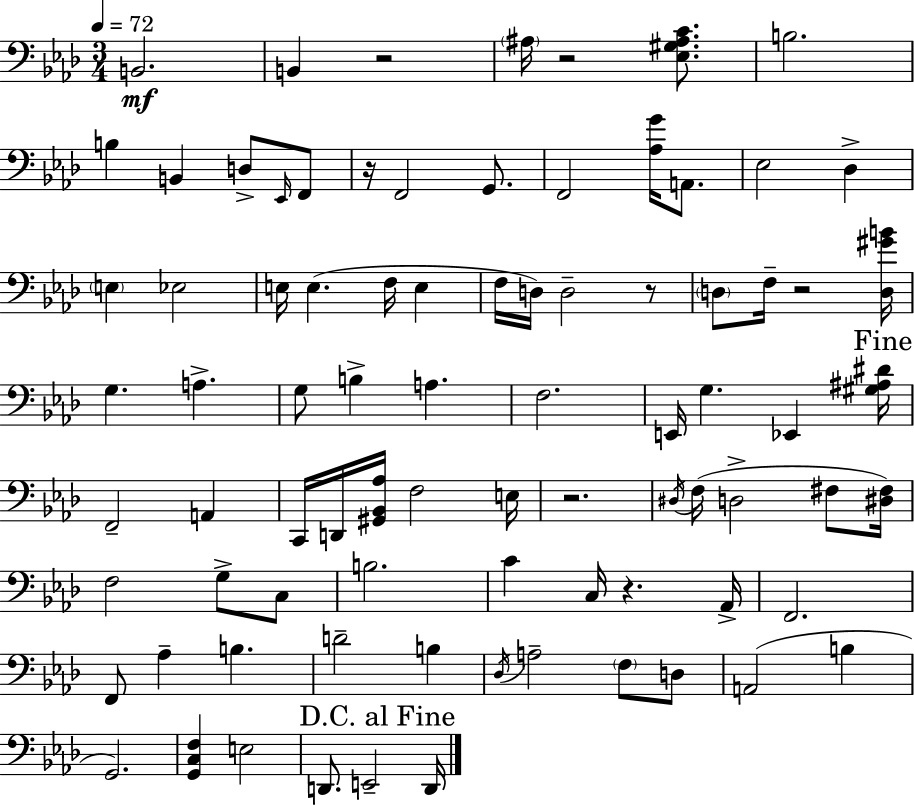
B2/h. B2/q R/h A#3/s R/h [Eb3,G#3,A#3,C4]/e. B3/h. B3/q B2/q D3/e {Eb2/s} F2/e R/s F2/h G2/e. F2/h [Ab3,G4]/s A2/e. Eb3/h Db3/q E3/q Eb3/h E3/s E3/q. F3/s E3/q F3/s D3/s D3/h R/e D3/e F3/s R/h [D3,G#4,B4]/s G3/q. A3/q. G3/e B3/q A3/q. F3/h. E2/s G3/q. Eb2/q [G#3,A#3,D#4]/s F2/h A2/q C2/s D2/s [G#2,Bb2,Ab3]/s F3/h E3/s R/h. {D#3/s} F3/s D3/h F#3/e [D#3,F#3]/s F3/h G3/e C3/e B3/h. C4/q C3/s R/q. Ab2/s F2/h. F2/e Ab3/q B3/q. D4/h B3/q {Db3/s} A3/h F3/e D3/e A2/h B3/q G2/h. [G2,C3,F3]/q E3/h D2/e. E2/h D2/s